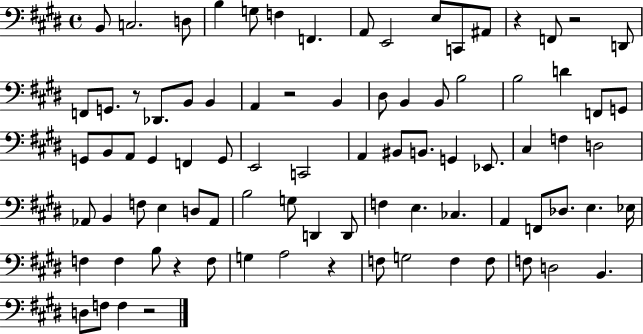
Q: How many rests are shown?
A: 7